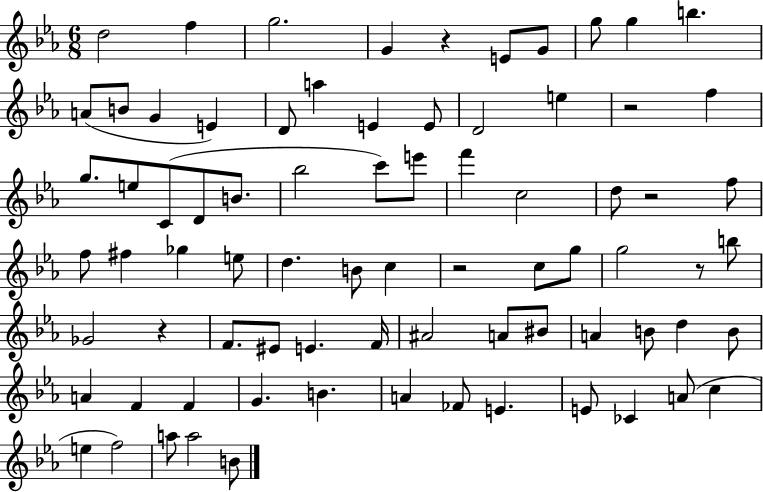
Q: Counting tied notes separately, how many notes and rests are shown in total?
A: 78